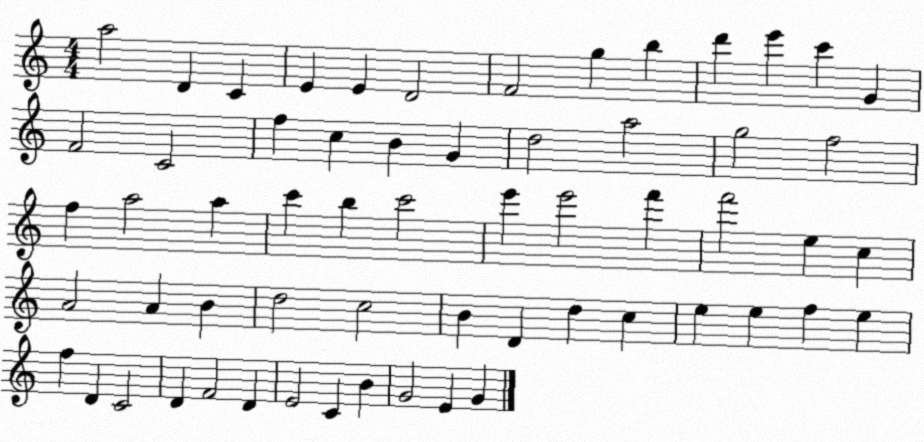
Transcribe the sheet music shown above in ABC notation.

X:1
T:
M:4/4
L:1/8
K:C
a4 D2 C2 | E2 E2 D4 | F4 g2 b2 | d'2 e'2 c'2 G2 |
F4 C4 | f2 c2 B2 G2 | d4 a4 | g4 f4 |
f2 a4 a2 | c'2 b2 c'4 | e'2 e'4 f'2 | f'4 e2 c2 |
A4 A2 B2 | d4 c4 | B2 D2 d2 c2 | e2 e2 f2 e2 |
f2 D2 C4 | D2 F4 D2 | E4 C2 B2 | G4 E2 G2 |]